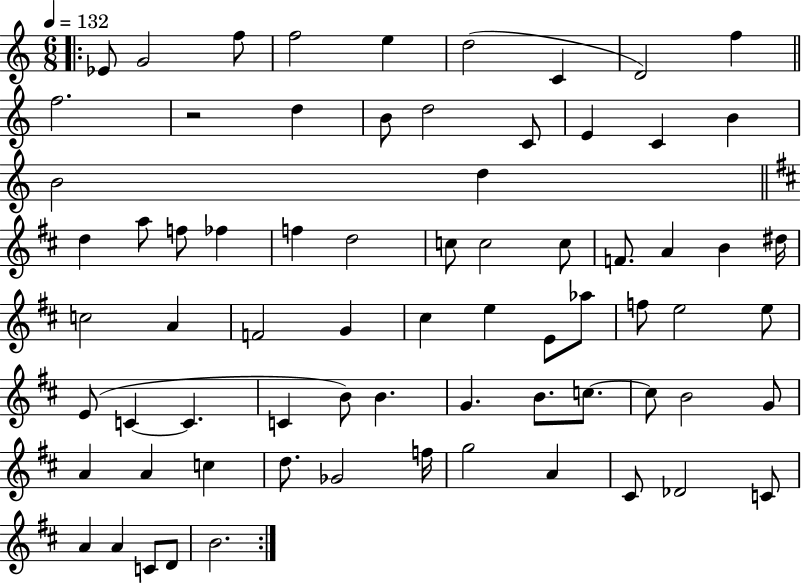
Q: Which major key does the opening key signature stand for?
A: C major